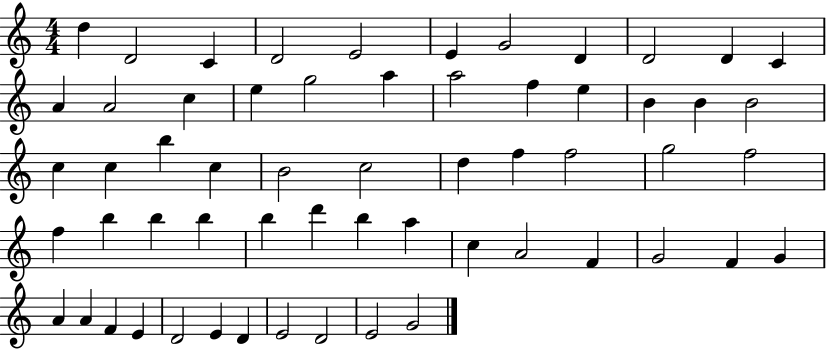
{
  \clef treble
  \numericTimeSignature
  \time 4/4
  \key c \major
  d''4 d'2 c'4 | d'2 e'2 | e'4 g'2 d'4 | d'2 d'4 c'4 | \break a'4 a'2 c''4 | e''4 g''2 a''4 | a''2 f''4 e''4 | b'4 b'4 b'2 | \break c''4 c''4 b''4 c''4 | b'2 c''2 | d''4 f''4 f''2 | g''2 f''2 | \break f''4 b''4 b''4 b''4 | b''4 d'''4 b''4 a''4 | c''4 a'2 f'4 | g'2 f'4 g'4 | \break a'4 a'4 f'4 e'4 | d'2 e'4 d'4 | e'2 d'2 | e'2 g'2 | \break \bar "|."
}